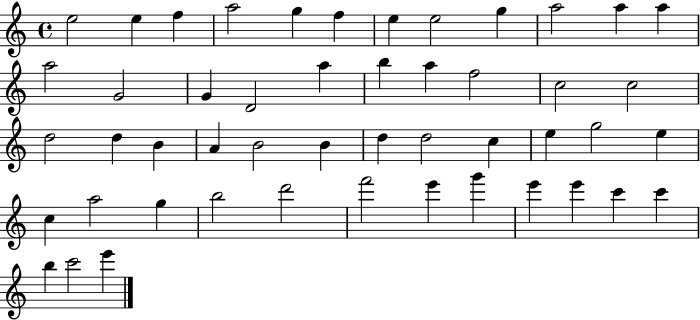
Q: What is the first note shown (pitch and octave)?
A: E5